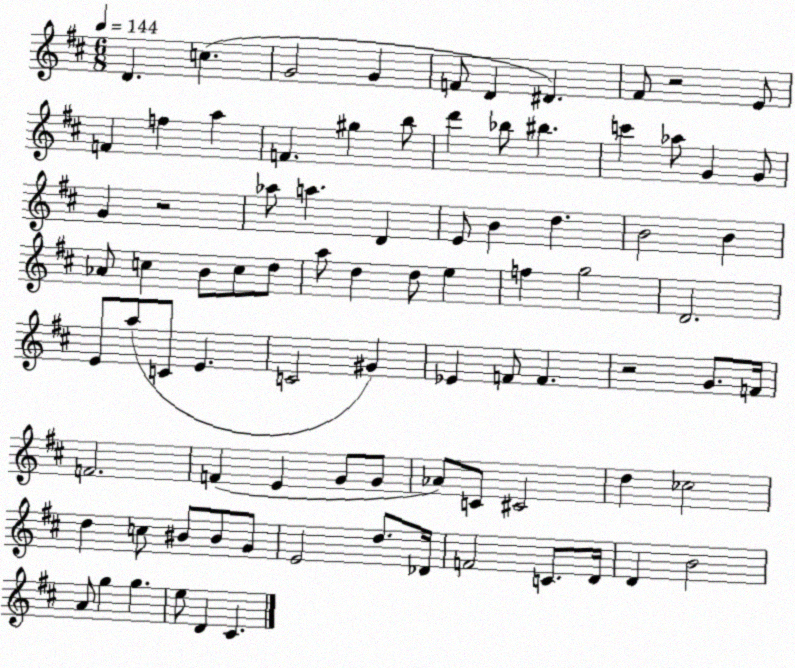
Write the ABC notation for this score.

X:1
T:
M:6/8
L:1/8
Q:1/4=144
K:D
D3 (=c3 | G4 G2 | =F D2 ^D3) | F z4 E |
=F2 =f2 a2 | =F3 ^g2 b | d'2 _b ^b3 | =c'2 _a G2 G |
G2 z4 | _a =a3 D2 | E B2 d3 | B4 B2 |
_A =c2 B =c d | a d2 d e2 | =f2 g4 | D6 |
E (a =C E3 | =C4 ^G2) | _E2 =F =F3 | z4 G3/2 =F/2 |
=F6 | (=F2 E2 G G | _A) =C ^C4 | d2 _c4 |
d2 =c ^B ^B G | E4 d3/2 _D/2 | =F4 =C3/2 D/2 | D2 B4 |
A g2 g3 | e D2 C3 |]